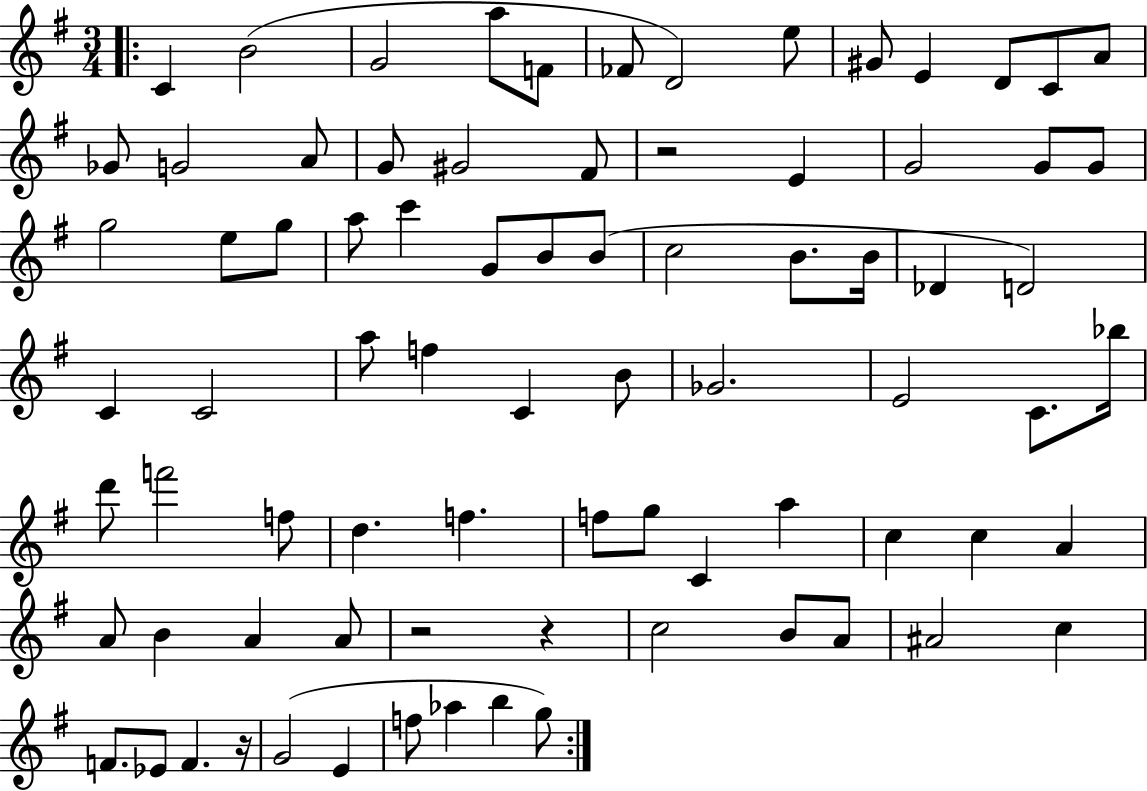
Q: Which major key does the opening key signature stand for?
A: G major